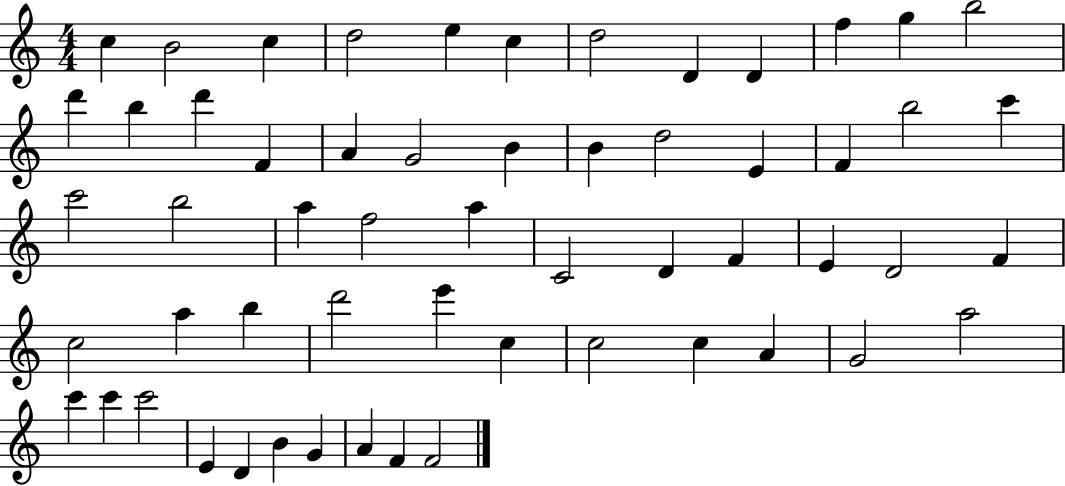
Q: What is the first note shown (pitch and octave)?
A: C5